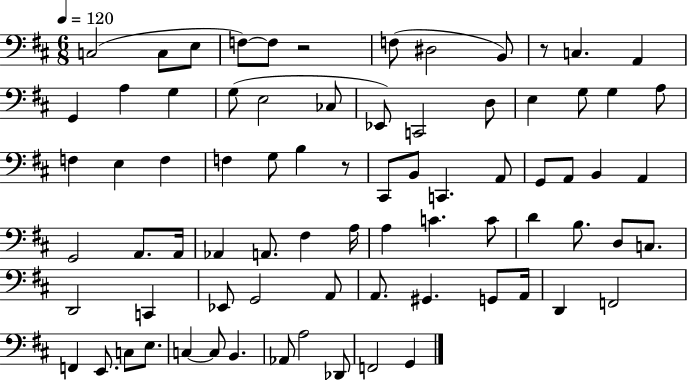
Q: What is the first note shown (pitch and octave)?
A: C3